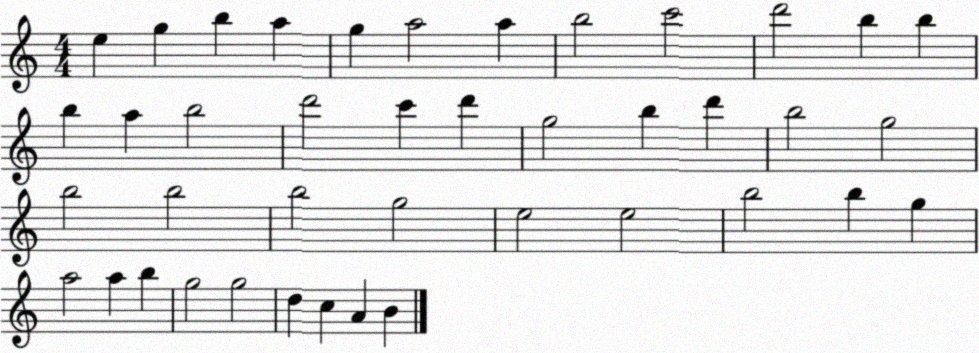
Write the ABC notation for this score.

X:1
T:
M:4/4
L:1/8
K:C
e2 g2 b2 a2 | g2 a4 a2 | b4 c'4 | d'4 b2 b2 |
b2 a2 b4 | d'4 c'2 d'2 | g4 b2 d'2 | b4 g4 |
b4 b4 | b4 g4 | e4 e4 | b4 b2 g2 |
a4 a2 b2 | g4 g4 | d2 c2 A2 B2 |]